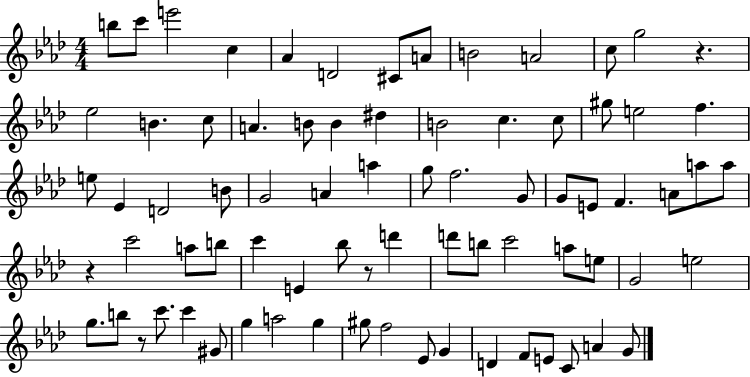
B5/e C6/e E6/h C5/q Ab4/q D4/h C#4/e A4/e B4/h A4/h C5/e G5/h R/q. Eb5/h B4/q. C5/e A4/q. B4/e B4/q D#5/q B4/h C5/q. C5/e G#5/e E5/h F5/q. E5/e Eb4/q D4/h B4/e G4/h A4/q A5/q G5/e F5/h. G4/e G4/e E4/e F4/q. A4/e A5/e A5/e R/q C6/h A5/e B5/e C6/q E4/q Bb5/e R/e D6/q D6/e B5/e C6/h A5/e E5/e G4/h E5/h G5/e. B5/e R/e C6/e. C6/q G#4/e G5/q A5/h G5/q G#5/e F5/h Eb4/e G4/q D4/q F4/e E4/e C4/e A4/q G4/e